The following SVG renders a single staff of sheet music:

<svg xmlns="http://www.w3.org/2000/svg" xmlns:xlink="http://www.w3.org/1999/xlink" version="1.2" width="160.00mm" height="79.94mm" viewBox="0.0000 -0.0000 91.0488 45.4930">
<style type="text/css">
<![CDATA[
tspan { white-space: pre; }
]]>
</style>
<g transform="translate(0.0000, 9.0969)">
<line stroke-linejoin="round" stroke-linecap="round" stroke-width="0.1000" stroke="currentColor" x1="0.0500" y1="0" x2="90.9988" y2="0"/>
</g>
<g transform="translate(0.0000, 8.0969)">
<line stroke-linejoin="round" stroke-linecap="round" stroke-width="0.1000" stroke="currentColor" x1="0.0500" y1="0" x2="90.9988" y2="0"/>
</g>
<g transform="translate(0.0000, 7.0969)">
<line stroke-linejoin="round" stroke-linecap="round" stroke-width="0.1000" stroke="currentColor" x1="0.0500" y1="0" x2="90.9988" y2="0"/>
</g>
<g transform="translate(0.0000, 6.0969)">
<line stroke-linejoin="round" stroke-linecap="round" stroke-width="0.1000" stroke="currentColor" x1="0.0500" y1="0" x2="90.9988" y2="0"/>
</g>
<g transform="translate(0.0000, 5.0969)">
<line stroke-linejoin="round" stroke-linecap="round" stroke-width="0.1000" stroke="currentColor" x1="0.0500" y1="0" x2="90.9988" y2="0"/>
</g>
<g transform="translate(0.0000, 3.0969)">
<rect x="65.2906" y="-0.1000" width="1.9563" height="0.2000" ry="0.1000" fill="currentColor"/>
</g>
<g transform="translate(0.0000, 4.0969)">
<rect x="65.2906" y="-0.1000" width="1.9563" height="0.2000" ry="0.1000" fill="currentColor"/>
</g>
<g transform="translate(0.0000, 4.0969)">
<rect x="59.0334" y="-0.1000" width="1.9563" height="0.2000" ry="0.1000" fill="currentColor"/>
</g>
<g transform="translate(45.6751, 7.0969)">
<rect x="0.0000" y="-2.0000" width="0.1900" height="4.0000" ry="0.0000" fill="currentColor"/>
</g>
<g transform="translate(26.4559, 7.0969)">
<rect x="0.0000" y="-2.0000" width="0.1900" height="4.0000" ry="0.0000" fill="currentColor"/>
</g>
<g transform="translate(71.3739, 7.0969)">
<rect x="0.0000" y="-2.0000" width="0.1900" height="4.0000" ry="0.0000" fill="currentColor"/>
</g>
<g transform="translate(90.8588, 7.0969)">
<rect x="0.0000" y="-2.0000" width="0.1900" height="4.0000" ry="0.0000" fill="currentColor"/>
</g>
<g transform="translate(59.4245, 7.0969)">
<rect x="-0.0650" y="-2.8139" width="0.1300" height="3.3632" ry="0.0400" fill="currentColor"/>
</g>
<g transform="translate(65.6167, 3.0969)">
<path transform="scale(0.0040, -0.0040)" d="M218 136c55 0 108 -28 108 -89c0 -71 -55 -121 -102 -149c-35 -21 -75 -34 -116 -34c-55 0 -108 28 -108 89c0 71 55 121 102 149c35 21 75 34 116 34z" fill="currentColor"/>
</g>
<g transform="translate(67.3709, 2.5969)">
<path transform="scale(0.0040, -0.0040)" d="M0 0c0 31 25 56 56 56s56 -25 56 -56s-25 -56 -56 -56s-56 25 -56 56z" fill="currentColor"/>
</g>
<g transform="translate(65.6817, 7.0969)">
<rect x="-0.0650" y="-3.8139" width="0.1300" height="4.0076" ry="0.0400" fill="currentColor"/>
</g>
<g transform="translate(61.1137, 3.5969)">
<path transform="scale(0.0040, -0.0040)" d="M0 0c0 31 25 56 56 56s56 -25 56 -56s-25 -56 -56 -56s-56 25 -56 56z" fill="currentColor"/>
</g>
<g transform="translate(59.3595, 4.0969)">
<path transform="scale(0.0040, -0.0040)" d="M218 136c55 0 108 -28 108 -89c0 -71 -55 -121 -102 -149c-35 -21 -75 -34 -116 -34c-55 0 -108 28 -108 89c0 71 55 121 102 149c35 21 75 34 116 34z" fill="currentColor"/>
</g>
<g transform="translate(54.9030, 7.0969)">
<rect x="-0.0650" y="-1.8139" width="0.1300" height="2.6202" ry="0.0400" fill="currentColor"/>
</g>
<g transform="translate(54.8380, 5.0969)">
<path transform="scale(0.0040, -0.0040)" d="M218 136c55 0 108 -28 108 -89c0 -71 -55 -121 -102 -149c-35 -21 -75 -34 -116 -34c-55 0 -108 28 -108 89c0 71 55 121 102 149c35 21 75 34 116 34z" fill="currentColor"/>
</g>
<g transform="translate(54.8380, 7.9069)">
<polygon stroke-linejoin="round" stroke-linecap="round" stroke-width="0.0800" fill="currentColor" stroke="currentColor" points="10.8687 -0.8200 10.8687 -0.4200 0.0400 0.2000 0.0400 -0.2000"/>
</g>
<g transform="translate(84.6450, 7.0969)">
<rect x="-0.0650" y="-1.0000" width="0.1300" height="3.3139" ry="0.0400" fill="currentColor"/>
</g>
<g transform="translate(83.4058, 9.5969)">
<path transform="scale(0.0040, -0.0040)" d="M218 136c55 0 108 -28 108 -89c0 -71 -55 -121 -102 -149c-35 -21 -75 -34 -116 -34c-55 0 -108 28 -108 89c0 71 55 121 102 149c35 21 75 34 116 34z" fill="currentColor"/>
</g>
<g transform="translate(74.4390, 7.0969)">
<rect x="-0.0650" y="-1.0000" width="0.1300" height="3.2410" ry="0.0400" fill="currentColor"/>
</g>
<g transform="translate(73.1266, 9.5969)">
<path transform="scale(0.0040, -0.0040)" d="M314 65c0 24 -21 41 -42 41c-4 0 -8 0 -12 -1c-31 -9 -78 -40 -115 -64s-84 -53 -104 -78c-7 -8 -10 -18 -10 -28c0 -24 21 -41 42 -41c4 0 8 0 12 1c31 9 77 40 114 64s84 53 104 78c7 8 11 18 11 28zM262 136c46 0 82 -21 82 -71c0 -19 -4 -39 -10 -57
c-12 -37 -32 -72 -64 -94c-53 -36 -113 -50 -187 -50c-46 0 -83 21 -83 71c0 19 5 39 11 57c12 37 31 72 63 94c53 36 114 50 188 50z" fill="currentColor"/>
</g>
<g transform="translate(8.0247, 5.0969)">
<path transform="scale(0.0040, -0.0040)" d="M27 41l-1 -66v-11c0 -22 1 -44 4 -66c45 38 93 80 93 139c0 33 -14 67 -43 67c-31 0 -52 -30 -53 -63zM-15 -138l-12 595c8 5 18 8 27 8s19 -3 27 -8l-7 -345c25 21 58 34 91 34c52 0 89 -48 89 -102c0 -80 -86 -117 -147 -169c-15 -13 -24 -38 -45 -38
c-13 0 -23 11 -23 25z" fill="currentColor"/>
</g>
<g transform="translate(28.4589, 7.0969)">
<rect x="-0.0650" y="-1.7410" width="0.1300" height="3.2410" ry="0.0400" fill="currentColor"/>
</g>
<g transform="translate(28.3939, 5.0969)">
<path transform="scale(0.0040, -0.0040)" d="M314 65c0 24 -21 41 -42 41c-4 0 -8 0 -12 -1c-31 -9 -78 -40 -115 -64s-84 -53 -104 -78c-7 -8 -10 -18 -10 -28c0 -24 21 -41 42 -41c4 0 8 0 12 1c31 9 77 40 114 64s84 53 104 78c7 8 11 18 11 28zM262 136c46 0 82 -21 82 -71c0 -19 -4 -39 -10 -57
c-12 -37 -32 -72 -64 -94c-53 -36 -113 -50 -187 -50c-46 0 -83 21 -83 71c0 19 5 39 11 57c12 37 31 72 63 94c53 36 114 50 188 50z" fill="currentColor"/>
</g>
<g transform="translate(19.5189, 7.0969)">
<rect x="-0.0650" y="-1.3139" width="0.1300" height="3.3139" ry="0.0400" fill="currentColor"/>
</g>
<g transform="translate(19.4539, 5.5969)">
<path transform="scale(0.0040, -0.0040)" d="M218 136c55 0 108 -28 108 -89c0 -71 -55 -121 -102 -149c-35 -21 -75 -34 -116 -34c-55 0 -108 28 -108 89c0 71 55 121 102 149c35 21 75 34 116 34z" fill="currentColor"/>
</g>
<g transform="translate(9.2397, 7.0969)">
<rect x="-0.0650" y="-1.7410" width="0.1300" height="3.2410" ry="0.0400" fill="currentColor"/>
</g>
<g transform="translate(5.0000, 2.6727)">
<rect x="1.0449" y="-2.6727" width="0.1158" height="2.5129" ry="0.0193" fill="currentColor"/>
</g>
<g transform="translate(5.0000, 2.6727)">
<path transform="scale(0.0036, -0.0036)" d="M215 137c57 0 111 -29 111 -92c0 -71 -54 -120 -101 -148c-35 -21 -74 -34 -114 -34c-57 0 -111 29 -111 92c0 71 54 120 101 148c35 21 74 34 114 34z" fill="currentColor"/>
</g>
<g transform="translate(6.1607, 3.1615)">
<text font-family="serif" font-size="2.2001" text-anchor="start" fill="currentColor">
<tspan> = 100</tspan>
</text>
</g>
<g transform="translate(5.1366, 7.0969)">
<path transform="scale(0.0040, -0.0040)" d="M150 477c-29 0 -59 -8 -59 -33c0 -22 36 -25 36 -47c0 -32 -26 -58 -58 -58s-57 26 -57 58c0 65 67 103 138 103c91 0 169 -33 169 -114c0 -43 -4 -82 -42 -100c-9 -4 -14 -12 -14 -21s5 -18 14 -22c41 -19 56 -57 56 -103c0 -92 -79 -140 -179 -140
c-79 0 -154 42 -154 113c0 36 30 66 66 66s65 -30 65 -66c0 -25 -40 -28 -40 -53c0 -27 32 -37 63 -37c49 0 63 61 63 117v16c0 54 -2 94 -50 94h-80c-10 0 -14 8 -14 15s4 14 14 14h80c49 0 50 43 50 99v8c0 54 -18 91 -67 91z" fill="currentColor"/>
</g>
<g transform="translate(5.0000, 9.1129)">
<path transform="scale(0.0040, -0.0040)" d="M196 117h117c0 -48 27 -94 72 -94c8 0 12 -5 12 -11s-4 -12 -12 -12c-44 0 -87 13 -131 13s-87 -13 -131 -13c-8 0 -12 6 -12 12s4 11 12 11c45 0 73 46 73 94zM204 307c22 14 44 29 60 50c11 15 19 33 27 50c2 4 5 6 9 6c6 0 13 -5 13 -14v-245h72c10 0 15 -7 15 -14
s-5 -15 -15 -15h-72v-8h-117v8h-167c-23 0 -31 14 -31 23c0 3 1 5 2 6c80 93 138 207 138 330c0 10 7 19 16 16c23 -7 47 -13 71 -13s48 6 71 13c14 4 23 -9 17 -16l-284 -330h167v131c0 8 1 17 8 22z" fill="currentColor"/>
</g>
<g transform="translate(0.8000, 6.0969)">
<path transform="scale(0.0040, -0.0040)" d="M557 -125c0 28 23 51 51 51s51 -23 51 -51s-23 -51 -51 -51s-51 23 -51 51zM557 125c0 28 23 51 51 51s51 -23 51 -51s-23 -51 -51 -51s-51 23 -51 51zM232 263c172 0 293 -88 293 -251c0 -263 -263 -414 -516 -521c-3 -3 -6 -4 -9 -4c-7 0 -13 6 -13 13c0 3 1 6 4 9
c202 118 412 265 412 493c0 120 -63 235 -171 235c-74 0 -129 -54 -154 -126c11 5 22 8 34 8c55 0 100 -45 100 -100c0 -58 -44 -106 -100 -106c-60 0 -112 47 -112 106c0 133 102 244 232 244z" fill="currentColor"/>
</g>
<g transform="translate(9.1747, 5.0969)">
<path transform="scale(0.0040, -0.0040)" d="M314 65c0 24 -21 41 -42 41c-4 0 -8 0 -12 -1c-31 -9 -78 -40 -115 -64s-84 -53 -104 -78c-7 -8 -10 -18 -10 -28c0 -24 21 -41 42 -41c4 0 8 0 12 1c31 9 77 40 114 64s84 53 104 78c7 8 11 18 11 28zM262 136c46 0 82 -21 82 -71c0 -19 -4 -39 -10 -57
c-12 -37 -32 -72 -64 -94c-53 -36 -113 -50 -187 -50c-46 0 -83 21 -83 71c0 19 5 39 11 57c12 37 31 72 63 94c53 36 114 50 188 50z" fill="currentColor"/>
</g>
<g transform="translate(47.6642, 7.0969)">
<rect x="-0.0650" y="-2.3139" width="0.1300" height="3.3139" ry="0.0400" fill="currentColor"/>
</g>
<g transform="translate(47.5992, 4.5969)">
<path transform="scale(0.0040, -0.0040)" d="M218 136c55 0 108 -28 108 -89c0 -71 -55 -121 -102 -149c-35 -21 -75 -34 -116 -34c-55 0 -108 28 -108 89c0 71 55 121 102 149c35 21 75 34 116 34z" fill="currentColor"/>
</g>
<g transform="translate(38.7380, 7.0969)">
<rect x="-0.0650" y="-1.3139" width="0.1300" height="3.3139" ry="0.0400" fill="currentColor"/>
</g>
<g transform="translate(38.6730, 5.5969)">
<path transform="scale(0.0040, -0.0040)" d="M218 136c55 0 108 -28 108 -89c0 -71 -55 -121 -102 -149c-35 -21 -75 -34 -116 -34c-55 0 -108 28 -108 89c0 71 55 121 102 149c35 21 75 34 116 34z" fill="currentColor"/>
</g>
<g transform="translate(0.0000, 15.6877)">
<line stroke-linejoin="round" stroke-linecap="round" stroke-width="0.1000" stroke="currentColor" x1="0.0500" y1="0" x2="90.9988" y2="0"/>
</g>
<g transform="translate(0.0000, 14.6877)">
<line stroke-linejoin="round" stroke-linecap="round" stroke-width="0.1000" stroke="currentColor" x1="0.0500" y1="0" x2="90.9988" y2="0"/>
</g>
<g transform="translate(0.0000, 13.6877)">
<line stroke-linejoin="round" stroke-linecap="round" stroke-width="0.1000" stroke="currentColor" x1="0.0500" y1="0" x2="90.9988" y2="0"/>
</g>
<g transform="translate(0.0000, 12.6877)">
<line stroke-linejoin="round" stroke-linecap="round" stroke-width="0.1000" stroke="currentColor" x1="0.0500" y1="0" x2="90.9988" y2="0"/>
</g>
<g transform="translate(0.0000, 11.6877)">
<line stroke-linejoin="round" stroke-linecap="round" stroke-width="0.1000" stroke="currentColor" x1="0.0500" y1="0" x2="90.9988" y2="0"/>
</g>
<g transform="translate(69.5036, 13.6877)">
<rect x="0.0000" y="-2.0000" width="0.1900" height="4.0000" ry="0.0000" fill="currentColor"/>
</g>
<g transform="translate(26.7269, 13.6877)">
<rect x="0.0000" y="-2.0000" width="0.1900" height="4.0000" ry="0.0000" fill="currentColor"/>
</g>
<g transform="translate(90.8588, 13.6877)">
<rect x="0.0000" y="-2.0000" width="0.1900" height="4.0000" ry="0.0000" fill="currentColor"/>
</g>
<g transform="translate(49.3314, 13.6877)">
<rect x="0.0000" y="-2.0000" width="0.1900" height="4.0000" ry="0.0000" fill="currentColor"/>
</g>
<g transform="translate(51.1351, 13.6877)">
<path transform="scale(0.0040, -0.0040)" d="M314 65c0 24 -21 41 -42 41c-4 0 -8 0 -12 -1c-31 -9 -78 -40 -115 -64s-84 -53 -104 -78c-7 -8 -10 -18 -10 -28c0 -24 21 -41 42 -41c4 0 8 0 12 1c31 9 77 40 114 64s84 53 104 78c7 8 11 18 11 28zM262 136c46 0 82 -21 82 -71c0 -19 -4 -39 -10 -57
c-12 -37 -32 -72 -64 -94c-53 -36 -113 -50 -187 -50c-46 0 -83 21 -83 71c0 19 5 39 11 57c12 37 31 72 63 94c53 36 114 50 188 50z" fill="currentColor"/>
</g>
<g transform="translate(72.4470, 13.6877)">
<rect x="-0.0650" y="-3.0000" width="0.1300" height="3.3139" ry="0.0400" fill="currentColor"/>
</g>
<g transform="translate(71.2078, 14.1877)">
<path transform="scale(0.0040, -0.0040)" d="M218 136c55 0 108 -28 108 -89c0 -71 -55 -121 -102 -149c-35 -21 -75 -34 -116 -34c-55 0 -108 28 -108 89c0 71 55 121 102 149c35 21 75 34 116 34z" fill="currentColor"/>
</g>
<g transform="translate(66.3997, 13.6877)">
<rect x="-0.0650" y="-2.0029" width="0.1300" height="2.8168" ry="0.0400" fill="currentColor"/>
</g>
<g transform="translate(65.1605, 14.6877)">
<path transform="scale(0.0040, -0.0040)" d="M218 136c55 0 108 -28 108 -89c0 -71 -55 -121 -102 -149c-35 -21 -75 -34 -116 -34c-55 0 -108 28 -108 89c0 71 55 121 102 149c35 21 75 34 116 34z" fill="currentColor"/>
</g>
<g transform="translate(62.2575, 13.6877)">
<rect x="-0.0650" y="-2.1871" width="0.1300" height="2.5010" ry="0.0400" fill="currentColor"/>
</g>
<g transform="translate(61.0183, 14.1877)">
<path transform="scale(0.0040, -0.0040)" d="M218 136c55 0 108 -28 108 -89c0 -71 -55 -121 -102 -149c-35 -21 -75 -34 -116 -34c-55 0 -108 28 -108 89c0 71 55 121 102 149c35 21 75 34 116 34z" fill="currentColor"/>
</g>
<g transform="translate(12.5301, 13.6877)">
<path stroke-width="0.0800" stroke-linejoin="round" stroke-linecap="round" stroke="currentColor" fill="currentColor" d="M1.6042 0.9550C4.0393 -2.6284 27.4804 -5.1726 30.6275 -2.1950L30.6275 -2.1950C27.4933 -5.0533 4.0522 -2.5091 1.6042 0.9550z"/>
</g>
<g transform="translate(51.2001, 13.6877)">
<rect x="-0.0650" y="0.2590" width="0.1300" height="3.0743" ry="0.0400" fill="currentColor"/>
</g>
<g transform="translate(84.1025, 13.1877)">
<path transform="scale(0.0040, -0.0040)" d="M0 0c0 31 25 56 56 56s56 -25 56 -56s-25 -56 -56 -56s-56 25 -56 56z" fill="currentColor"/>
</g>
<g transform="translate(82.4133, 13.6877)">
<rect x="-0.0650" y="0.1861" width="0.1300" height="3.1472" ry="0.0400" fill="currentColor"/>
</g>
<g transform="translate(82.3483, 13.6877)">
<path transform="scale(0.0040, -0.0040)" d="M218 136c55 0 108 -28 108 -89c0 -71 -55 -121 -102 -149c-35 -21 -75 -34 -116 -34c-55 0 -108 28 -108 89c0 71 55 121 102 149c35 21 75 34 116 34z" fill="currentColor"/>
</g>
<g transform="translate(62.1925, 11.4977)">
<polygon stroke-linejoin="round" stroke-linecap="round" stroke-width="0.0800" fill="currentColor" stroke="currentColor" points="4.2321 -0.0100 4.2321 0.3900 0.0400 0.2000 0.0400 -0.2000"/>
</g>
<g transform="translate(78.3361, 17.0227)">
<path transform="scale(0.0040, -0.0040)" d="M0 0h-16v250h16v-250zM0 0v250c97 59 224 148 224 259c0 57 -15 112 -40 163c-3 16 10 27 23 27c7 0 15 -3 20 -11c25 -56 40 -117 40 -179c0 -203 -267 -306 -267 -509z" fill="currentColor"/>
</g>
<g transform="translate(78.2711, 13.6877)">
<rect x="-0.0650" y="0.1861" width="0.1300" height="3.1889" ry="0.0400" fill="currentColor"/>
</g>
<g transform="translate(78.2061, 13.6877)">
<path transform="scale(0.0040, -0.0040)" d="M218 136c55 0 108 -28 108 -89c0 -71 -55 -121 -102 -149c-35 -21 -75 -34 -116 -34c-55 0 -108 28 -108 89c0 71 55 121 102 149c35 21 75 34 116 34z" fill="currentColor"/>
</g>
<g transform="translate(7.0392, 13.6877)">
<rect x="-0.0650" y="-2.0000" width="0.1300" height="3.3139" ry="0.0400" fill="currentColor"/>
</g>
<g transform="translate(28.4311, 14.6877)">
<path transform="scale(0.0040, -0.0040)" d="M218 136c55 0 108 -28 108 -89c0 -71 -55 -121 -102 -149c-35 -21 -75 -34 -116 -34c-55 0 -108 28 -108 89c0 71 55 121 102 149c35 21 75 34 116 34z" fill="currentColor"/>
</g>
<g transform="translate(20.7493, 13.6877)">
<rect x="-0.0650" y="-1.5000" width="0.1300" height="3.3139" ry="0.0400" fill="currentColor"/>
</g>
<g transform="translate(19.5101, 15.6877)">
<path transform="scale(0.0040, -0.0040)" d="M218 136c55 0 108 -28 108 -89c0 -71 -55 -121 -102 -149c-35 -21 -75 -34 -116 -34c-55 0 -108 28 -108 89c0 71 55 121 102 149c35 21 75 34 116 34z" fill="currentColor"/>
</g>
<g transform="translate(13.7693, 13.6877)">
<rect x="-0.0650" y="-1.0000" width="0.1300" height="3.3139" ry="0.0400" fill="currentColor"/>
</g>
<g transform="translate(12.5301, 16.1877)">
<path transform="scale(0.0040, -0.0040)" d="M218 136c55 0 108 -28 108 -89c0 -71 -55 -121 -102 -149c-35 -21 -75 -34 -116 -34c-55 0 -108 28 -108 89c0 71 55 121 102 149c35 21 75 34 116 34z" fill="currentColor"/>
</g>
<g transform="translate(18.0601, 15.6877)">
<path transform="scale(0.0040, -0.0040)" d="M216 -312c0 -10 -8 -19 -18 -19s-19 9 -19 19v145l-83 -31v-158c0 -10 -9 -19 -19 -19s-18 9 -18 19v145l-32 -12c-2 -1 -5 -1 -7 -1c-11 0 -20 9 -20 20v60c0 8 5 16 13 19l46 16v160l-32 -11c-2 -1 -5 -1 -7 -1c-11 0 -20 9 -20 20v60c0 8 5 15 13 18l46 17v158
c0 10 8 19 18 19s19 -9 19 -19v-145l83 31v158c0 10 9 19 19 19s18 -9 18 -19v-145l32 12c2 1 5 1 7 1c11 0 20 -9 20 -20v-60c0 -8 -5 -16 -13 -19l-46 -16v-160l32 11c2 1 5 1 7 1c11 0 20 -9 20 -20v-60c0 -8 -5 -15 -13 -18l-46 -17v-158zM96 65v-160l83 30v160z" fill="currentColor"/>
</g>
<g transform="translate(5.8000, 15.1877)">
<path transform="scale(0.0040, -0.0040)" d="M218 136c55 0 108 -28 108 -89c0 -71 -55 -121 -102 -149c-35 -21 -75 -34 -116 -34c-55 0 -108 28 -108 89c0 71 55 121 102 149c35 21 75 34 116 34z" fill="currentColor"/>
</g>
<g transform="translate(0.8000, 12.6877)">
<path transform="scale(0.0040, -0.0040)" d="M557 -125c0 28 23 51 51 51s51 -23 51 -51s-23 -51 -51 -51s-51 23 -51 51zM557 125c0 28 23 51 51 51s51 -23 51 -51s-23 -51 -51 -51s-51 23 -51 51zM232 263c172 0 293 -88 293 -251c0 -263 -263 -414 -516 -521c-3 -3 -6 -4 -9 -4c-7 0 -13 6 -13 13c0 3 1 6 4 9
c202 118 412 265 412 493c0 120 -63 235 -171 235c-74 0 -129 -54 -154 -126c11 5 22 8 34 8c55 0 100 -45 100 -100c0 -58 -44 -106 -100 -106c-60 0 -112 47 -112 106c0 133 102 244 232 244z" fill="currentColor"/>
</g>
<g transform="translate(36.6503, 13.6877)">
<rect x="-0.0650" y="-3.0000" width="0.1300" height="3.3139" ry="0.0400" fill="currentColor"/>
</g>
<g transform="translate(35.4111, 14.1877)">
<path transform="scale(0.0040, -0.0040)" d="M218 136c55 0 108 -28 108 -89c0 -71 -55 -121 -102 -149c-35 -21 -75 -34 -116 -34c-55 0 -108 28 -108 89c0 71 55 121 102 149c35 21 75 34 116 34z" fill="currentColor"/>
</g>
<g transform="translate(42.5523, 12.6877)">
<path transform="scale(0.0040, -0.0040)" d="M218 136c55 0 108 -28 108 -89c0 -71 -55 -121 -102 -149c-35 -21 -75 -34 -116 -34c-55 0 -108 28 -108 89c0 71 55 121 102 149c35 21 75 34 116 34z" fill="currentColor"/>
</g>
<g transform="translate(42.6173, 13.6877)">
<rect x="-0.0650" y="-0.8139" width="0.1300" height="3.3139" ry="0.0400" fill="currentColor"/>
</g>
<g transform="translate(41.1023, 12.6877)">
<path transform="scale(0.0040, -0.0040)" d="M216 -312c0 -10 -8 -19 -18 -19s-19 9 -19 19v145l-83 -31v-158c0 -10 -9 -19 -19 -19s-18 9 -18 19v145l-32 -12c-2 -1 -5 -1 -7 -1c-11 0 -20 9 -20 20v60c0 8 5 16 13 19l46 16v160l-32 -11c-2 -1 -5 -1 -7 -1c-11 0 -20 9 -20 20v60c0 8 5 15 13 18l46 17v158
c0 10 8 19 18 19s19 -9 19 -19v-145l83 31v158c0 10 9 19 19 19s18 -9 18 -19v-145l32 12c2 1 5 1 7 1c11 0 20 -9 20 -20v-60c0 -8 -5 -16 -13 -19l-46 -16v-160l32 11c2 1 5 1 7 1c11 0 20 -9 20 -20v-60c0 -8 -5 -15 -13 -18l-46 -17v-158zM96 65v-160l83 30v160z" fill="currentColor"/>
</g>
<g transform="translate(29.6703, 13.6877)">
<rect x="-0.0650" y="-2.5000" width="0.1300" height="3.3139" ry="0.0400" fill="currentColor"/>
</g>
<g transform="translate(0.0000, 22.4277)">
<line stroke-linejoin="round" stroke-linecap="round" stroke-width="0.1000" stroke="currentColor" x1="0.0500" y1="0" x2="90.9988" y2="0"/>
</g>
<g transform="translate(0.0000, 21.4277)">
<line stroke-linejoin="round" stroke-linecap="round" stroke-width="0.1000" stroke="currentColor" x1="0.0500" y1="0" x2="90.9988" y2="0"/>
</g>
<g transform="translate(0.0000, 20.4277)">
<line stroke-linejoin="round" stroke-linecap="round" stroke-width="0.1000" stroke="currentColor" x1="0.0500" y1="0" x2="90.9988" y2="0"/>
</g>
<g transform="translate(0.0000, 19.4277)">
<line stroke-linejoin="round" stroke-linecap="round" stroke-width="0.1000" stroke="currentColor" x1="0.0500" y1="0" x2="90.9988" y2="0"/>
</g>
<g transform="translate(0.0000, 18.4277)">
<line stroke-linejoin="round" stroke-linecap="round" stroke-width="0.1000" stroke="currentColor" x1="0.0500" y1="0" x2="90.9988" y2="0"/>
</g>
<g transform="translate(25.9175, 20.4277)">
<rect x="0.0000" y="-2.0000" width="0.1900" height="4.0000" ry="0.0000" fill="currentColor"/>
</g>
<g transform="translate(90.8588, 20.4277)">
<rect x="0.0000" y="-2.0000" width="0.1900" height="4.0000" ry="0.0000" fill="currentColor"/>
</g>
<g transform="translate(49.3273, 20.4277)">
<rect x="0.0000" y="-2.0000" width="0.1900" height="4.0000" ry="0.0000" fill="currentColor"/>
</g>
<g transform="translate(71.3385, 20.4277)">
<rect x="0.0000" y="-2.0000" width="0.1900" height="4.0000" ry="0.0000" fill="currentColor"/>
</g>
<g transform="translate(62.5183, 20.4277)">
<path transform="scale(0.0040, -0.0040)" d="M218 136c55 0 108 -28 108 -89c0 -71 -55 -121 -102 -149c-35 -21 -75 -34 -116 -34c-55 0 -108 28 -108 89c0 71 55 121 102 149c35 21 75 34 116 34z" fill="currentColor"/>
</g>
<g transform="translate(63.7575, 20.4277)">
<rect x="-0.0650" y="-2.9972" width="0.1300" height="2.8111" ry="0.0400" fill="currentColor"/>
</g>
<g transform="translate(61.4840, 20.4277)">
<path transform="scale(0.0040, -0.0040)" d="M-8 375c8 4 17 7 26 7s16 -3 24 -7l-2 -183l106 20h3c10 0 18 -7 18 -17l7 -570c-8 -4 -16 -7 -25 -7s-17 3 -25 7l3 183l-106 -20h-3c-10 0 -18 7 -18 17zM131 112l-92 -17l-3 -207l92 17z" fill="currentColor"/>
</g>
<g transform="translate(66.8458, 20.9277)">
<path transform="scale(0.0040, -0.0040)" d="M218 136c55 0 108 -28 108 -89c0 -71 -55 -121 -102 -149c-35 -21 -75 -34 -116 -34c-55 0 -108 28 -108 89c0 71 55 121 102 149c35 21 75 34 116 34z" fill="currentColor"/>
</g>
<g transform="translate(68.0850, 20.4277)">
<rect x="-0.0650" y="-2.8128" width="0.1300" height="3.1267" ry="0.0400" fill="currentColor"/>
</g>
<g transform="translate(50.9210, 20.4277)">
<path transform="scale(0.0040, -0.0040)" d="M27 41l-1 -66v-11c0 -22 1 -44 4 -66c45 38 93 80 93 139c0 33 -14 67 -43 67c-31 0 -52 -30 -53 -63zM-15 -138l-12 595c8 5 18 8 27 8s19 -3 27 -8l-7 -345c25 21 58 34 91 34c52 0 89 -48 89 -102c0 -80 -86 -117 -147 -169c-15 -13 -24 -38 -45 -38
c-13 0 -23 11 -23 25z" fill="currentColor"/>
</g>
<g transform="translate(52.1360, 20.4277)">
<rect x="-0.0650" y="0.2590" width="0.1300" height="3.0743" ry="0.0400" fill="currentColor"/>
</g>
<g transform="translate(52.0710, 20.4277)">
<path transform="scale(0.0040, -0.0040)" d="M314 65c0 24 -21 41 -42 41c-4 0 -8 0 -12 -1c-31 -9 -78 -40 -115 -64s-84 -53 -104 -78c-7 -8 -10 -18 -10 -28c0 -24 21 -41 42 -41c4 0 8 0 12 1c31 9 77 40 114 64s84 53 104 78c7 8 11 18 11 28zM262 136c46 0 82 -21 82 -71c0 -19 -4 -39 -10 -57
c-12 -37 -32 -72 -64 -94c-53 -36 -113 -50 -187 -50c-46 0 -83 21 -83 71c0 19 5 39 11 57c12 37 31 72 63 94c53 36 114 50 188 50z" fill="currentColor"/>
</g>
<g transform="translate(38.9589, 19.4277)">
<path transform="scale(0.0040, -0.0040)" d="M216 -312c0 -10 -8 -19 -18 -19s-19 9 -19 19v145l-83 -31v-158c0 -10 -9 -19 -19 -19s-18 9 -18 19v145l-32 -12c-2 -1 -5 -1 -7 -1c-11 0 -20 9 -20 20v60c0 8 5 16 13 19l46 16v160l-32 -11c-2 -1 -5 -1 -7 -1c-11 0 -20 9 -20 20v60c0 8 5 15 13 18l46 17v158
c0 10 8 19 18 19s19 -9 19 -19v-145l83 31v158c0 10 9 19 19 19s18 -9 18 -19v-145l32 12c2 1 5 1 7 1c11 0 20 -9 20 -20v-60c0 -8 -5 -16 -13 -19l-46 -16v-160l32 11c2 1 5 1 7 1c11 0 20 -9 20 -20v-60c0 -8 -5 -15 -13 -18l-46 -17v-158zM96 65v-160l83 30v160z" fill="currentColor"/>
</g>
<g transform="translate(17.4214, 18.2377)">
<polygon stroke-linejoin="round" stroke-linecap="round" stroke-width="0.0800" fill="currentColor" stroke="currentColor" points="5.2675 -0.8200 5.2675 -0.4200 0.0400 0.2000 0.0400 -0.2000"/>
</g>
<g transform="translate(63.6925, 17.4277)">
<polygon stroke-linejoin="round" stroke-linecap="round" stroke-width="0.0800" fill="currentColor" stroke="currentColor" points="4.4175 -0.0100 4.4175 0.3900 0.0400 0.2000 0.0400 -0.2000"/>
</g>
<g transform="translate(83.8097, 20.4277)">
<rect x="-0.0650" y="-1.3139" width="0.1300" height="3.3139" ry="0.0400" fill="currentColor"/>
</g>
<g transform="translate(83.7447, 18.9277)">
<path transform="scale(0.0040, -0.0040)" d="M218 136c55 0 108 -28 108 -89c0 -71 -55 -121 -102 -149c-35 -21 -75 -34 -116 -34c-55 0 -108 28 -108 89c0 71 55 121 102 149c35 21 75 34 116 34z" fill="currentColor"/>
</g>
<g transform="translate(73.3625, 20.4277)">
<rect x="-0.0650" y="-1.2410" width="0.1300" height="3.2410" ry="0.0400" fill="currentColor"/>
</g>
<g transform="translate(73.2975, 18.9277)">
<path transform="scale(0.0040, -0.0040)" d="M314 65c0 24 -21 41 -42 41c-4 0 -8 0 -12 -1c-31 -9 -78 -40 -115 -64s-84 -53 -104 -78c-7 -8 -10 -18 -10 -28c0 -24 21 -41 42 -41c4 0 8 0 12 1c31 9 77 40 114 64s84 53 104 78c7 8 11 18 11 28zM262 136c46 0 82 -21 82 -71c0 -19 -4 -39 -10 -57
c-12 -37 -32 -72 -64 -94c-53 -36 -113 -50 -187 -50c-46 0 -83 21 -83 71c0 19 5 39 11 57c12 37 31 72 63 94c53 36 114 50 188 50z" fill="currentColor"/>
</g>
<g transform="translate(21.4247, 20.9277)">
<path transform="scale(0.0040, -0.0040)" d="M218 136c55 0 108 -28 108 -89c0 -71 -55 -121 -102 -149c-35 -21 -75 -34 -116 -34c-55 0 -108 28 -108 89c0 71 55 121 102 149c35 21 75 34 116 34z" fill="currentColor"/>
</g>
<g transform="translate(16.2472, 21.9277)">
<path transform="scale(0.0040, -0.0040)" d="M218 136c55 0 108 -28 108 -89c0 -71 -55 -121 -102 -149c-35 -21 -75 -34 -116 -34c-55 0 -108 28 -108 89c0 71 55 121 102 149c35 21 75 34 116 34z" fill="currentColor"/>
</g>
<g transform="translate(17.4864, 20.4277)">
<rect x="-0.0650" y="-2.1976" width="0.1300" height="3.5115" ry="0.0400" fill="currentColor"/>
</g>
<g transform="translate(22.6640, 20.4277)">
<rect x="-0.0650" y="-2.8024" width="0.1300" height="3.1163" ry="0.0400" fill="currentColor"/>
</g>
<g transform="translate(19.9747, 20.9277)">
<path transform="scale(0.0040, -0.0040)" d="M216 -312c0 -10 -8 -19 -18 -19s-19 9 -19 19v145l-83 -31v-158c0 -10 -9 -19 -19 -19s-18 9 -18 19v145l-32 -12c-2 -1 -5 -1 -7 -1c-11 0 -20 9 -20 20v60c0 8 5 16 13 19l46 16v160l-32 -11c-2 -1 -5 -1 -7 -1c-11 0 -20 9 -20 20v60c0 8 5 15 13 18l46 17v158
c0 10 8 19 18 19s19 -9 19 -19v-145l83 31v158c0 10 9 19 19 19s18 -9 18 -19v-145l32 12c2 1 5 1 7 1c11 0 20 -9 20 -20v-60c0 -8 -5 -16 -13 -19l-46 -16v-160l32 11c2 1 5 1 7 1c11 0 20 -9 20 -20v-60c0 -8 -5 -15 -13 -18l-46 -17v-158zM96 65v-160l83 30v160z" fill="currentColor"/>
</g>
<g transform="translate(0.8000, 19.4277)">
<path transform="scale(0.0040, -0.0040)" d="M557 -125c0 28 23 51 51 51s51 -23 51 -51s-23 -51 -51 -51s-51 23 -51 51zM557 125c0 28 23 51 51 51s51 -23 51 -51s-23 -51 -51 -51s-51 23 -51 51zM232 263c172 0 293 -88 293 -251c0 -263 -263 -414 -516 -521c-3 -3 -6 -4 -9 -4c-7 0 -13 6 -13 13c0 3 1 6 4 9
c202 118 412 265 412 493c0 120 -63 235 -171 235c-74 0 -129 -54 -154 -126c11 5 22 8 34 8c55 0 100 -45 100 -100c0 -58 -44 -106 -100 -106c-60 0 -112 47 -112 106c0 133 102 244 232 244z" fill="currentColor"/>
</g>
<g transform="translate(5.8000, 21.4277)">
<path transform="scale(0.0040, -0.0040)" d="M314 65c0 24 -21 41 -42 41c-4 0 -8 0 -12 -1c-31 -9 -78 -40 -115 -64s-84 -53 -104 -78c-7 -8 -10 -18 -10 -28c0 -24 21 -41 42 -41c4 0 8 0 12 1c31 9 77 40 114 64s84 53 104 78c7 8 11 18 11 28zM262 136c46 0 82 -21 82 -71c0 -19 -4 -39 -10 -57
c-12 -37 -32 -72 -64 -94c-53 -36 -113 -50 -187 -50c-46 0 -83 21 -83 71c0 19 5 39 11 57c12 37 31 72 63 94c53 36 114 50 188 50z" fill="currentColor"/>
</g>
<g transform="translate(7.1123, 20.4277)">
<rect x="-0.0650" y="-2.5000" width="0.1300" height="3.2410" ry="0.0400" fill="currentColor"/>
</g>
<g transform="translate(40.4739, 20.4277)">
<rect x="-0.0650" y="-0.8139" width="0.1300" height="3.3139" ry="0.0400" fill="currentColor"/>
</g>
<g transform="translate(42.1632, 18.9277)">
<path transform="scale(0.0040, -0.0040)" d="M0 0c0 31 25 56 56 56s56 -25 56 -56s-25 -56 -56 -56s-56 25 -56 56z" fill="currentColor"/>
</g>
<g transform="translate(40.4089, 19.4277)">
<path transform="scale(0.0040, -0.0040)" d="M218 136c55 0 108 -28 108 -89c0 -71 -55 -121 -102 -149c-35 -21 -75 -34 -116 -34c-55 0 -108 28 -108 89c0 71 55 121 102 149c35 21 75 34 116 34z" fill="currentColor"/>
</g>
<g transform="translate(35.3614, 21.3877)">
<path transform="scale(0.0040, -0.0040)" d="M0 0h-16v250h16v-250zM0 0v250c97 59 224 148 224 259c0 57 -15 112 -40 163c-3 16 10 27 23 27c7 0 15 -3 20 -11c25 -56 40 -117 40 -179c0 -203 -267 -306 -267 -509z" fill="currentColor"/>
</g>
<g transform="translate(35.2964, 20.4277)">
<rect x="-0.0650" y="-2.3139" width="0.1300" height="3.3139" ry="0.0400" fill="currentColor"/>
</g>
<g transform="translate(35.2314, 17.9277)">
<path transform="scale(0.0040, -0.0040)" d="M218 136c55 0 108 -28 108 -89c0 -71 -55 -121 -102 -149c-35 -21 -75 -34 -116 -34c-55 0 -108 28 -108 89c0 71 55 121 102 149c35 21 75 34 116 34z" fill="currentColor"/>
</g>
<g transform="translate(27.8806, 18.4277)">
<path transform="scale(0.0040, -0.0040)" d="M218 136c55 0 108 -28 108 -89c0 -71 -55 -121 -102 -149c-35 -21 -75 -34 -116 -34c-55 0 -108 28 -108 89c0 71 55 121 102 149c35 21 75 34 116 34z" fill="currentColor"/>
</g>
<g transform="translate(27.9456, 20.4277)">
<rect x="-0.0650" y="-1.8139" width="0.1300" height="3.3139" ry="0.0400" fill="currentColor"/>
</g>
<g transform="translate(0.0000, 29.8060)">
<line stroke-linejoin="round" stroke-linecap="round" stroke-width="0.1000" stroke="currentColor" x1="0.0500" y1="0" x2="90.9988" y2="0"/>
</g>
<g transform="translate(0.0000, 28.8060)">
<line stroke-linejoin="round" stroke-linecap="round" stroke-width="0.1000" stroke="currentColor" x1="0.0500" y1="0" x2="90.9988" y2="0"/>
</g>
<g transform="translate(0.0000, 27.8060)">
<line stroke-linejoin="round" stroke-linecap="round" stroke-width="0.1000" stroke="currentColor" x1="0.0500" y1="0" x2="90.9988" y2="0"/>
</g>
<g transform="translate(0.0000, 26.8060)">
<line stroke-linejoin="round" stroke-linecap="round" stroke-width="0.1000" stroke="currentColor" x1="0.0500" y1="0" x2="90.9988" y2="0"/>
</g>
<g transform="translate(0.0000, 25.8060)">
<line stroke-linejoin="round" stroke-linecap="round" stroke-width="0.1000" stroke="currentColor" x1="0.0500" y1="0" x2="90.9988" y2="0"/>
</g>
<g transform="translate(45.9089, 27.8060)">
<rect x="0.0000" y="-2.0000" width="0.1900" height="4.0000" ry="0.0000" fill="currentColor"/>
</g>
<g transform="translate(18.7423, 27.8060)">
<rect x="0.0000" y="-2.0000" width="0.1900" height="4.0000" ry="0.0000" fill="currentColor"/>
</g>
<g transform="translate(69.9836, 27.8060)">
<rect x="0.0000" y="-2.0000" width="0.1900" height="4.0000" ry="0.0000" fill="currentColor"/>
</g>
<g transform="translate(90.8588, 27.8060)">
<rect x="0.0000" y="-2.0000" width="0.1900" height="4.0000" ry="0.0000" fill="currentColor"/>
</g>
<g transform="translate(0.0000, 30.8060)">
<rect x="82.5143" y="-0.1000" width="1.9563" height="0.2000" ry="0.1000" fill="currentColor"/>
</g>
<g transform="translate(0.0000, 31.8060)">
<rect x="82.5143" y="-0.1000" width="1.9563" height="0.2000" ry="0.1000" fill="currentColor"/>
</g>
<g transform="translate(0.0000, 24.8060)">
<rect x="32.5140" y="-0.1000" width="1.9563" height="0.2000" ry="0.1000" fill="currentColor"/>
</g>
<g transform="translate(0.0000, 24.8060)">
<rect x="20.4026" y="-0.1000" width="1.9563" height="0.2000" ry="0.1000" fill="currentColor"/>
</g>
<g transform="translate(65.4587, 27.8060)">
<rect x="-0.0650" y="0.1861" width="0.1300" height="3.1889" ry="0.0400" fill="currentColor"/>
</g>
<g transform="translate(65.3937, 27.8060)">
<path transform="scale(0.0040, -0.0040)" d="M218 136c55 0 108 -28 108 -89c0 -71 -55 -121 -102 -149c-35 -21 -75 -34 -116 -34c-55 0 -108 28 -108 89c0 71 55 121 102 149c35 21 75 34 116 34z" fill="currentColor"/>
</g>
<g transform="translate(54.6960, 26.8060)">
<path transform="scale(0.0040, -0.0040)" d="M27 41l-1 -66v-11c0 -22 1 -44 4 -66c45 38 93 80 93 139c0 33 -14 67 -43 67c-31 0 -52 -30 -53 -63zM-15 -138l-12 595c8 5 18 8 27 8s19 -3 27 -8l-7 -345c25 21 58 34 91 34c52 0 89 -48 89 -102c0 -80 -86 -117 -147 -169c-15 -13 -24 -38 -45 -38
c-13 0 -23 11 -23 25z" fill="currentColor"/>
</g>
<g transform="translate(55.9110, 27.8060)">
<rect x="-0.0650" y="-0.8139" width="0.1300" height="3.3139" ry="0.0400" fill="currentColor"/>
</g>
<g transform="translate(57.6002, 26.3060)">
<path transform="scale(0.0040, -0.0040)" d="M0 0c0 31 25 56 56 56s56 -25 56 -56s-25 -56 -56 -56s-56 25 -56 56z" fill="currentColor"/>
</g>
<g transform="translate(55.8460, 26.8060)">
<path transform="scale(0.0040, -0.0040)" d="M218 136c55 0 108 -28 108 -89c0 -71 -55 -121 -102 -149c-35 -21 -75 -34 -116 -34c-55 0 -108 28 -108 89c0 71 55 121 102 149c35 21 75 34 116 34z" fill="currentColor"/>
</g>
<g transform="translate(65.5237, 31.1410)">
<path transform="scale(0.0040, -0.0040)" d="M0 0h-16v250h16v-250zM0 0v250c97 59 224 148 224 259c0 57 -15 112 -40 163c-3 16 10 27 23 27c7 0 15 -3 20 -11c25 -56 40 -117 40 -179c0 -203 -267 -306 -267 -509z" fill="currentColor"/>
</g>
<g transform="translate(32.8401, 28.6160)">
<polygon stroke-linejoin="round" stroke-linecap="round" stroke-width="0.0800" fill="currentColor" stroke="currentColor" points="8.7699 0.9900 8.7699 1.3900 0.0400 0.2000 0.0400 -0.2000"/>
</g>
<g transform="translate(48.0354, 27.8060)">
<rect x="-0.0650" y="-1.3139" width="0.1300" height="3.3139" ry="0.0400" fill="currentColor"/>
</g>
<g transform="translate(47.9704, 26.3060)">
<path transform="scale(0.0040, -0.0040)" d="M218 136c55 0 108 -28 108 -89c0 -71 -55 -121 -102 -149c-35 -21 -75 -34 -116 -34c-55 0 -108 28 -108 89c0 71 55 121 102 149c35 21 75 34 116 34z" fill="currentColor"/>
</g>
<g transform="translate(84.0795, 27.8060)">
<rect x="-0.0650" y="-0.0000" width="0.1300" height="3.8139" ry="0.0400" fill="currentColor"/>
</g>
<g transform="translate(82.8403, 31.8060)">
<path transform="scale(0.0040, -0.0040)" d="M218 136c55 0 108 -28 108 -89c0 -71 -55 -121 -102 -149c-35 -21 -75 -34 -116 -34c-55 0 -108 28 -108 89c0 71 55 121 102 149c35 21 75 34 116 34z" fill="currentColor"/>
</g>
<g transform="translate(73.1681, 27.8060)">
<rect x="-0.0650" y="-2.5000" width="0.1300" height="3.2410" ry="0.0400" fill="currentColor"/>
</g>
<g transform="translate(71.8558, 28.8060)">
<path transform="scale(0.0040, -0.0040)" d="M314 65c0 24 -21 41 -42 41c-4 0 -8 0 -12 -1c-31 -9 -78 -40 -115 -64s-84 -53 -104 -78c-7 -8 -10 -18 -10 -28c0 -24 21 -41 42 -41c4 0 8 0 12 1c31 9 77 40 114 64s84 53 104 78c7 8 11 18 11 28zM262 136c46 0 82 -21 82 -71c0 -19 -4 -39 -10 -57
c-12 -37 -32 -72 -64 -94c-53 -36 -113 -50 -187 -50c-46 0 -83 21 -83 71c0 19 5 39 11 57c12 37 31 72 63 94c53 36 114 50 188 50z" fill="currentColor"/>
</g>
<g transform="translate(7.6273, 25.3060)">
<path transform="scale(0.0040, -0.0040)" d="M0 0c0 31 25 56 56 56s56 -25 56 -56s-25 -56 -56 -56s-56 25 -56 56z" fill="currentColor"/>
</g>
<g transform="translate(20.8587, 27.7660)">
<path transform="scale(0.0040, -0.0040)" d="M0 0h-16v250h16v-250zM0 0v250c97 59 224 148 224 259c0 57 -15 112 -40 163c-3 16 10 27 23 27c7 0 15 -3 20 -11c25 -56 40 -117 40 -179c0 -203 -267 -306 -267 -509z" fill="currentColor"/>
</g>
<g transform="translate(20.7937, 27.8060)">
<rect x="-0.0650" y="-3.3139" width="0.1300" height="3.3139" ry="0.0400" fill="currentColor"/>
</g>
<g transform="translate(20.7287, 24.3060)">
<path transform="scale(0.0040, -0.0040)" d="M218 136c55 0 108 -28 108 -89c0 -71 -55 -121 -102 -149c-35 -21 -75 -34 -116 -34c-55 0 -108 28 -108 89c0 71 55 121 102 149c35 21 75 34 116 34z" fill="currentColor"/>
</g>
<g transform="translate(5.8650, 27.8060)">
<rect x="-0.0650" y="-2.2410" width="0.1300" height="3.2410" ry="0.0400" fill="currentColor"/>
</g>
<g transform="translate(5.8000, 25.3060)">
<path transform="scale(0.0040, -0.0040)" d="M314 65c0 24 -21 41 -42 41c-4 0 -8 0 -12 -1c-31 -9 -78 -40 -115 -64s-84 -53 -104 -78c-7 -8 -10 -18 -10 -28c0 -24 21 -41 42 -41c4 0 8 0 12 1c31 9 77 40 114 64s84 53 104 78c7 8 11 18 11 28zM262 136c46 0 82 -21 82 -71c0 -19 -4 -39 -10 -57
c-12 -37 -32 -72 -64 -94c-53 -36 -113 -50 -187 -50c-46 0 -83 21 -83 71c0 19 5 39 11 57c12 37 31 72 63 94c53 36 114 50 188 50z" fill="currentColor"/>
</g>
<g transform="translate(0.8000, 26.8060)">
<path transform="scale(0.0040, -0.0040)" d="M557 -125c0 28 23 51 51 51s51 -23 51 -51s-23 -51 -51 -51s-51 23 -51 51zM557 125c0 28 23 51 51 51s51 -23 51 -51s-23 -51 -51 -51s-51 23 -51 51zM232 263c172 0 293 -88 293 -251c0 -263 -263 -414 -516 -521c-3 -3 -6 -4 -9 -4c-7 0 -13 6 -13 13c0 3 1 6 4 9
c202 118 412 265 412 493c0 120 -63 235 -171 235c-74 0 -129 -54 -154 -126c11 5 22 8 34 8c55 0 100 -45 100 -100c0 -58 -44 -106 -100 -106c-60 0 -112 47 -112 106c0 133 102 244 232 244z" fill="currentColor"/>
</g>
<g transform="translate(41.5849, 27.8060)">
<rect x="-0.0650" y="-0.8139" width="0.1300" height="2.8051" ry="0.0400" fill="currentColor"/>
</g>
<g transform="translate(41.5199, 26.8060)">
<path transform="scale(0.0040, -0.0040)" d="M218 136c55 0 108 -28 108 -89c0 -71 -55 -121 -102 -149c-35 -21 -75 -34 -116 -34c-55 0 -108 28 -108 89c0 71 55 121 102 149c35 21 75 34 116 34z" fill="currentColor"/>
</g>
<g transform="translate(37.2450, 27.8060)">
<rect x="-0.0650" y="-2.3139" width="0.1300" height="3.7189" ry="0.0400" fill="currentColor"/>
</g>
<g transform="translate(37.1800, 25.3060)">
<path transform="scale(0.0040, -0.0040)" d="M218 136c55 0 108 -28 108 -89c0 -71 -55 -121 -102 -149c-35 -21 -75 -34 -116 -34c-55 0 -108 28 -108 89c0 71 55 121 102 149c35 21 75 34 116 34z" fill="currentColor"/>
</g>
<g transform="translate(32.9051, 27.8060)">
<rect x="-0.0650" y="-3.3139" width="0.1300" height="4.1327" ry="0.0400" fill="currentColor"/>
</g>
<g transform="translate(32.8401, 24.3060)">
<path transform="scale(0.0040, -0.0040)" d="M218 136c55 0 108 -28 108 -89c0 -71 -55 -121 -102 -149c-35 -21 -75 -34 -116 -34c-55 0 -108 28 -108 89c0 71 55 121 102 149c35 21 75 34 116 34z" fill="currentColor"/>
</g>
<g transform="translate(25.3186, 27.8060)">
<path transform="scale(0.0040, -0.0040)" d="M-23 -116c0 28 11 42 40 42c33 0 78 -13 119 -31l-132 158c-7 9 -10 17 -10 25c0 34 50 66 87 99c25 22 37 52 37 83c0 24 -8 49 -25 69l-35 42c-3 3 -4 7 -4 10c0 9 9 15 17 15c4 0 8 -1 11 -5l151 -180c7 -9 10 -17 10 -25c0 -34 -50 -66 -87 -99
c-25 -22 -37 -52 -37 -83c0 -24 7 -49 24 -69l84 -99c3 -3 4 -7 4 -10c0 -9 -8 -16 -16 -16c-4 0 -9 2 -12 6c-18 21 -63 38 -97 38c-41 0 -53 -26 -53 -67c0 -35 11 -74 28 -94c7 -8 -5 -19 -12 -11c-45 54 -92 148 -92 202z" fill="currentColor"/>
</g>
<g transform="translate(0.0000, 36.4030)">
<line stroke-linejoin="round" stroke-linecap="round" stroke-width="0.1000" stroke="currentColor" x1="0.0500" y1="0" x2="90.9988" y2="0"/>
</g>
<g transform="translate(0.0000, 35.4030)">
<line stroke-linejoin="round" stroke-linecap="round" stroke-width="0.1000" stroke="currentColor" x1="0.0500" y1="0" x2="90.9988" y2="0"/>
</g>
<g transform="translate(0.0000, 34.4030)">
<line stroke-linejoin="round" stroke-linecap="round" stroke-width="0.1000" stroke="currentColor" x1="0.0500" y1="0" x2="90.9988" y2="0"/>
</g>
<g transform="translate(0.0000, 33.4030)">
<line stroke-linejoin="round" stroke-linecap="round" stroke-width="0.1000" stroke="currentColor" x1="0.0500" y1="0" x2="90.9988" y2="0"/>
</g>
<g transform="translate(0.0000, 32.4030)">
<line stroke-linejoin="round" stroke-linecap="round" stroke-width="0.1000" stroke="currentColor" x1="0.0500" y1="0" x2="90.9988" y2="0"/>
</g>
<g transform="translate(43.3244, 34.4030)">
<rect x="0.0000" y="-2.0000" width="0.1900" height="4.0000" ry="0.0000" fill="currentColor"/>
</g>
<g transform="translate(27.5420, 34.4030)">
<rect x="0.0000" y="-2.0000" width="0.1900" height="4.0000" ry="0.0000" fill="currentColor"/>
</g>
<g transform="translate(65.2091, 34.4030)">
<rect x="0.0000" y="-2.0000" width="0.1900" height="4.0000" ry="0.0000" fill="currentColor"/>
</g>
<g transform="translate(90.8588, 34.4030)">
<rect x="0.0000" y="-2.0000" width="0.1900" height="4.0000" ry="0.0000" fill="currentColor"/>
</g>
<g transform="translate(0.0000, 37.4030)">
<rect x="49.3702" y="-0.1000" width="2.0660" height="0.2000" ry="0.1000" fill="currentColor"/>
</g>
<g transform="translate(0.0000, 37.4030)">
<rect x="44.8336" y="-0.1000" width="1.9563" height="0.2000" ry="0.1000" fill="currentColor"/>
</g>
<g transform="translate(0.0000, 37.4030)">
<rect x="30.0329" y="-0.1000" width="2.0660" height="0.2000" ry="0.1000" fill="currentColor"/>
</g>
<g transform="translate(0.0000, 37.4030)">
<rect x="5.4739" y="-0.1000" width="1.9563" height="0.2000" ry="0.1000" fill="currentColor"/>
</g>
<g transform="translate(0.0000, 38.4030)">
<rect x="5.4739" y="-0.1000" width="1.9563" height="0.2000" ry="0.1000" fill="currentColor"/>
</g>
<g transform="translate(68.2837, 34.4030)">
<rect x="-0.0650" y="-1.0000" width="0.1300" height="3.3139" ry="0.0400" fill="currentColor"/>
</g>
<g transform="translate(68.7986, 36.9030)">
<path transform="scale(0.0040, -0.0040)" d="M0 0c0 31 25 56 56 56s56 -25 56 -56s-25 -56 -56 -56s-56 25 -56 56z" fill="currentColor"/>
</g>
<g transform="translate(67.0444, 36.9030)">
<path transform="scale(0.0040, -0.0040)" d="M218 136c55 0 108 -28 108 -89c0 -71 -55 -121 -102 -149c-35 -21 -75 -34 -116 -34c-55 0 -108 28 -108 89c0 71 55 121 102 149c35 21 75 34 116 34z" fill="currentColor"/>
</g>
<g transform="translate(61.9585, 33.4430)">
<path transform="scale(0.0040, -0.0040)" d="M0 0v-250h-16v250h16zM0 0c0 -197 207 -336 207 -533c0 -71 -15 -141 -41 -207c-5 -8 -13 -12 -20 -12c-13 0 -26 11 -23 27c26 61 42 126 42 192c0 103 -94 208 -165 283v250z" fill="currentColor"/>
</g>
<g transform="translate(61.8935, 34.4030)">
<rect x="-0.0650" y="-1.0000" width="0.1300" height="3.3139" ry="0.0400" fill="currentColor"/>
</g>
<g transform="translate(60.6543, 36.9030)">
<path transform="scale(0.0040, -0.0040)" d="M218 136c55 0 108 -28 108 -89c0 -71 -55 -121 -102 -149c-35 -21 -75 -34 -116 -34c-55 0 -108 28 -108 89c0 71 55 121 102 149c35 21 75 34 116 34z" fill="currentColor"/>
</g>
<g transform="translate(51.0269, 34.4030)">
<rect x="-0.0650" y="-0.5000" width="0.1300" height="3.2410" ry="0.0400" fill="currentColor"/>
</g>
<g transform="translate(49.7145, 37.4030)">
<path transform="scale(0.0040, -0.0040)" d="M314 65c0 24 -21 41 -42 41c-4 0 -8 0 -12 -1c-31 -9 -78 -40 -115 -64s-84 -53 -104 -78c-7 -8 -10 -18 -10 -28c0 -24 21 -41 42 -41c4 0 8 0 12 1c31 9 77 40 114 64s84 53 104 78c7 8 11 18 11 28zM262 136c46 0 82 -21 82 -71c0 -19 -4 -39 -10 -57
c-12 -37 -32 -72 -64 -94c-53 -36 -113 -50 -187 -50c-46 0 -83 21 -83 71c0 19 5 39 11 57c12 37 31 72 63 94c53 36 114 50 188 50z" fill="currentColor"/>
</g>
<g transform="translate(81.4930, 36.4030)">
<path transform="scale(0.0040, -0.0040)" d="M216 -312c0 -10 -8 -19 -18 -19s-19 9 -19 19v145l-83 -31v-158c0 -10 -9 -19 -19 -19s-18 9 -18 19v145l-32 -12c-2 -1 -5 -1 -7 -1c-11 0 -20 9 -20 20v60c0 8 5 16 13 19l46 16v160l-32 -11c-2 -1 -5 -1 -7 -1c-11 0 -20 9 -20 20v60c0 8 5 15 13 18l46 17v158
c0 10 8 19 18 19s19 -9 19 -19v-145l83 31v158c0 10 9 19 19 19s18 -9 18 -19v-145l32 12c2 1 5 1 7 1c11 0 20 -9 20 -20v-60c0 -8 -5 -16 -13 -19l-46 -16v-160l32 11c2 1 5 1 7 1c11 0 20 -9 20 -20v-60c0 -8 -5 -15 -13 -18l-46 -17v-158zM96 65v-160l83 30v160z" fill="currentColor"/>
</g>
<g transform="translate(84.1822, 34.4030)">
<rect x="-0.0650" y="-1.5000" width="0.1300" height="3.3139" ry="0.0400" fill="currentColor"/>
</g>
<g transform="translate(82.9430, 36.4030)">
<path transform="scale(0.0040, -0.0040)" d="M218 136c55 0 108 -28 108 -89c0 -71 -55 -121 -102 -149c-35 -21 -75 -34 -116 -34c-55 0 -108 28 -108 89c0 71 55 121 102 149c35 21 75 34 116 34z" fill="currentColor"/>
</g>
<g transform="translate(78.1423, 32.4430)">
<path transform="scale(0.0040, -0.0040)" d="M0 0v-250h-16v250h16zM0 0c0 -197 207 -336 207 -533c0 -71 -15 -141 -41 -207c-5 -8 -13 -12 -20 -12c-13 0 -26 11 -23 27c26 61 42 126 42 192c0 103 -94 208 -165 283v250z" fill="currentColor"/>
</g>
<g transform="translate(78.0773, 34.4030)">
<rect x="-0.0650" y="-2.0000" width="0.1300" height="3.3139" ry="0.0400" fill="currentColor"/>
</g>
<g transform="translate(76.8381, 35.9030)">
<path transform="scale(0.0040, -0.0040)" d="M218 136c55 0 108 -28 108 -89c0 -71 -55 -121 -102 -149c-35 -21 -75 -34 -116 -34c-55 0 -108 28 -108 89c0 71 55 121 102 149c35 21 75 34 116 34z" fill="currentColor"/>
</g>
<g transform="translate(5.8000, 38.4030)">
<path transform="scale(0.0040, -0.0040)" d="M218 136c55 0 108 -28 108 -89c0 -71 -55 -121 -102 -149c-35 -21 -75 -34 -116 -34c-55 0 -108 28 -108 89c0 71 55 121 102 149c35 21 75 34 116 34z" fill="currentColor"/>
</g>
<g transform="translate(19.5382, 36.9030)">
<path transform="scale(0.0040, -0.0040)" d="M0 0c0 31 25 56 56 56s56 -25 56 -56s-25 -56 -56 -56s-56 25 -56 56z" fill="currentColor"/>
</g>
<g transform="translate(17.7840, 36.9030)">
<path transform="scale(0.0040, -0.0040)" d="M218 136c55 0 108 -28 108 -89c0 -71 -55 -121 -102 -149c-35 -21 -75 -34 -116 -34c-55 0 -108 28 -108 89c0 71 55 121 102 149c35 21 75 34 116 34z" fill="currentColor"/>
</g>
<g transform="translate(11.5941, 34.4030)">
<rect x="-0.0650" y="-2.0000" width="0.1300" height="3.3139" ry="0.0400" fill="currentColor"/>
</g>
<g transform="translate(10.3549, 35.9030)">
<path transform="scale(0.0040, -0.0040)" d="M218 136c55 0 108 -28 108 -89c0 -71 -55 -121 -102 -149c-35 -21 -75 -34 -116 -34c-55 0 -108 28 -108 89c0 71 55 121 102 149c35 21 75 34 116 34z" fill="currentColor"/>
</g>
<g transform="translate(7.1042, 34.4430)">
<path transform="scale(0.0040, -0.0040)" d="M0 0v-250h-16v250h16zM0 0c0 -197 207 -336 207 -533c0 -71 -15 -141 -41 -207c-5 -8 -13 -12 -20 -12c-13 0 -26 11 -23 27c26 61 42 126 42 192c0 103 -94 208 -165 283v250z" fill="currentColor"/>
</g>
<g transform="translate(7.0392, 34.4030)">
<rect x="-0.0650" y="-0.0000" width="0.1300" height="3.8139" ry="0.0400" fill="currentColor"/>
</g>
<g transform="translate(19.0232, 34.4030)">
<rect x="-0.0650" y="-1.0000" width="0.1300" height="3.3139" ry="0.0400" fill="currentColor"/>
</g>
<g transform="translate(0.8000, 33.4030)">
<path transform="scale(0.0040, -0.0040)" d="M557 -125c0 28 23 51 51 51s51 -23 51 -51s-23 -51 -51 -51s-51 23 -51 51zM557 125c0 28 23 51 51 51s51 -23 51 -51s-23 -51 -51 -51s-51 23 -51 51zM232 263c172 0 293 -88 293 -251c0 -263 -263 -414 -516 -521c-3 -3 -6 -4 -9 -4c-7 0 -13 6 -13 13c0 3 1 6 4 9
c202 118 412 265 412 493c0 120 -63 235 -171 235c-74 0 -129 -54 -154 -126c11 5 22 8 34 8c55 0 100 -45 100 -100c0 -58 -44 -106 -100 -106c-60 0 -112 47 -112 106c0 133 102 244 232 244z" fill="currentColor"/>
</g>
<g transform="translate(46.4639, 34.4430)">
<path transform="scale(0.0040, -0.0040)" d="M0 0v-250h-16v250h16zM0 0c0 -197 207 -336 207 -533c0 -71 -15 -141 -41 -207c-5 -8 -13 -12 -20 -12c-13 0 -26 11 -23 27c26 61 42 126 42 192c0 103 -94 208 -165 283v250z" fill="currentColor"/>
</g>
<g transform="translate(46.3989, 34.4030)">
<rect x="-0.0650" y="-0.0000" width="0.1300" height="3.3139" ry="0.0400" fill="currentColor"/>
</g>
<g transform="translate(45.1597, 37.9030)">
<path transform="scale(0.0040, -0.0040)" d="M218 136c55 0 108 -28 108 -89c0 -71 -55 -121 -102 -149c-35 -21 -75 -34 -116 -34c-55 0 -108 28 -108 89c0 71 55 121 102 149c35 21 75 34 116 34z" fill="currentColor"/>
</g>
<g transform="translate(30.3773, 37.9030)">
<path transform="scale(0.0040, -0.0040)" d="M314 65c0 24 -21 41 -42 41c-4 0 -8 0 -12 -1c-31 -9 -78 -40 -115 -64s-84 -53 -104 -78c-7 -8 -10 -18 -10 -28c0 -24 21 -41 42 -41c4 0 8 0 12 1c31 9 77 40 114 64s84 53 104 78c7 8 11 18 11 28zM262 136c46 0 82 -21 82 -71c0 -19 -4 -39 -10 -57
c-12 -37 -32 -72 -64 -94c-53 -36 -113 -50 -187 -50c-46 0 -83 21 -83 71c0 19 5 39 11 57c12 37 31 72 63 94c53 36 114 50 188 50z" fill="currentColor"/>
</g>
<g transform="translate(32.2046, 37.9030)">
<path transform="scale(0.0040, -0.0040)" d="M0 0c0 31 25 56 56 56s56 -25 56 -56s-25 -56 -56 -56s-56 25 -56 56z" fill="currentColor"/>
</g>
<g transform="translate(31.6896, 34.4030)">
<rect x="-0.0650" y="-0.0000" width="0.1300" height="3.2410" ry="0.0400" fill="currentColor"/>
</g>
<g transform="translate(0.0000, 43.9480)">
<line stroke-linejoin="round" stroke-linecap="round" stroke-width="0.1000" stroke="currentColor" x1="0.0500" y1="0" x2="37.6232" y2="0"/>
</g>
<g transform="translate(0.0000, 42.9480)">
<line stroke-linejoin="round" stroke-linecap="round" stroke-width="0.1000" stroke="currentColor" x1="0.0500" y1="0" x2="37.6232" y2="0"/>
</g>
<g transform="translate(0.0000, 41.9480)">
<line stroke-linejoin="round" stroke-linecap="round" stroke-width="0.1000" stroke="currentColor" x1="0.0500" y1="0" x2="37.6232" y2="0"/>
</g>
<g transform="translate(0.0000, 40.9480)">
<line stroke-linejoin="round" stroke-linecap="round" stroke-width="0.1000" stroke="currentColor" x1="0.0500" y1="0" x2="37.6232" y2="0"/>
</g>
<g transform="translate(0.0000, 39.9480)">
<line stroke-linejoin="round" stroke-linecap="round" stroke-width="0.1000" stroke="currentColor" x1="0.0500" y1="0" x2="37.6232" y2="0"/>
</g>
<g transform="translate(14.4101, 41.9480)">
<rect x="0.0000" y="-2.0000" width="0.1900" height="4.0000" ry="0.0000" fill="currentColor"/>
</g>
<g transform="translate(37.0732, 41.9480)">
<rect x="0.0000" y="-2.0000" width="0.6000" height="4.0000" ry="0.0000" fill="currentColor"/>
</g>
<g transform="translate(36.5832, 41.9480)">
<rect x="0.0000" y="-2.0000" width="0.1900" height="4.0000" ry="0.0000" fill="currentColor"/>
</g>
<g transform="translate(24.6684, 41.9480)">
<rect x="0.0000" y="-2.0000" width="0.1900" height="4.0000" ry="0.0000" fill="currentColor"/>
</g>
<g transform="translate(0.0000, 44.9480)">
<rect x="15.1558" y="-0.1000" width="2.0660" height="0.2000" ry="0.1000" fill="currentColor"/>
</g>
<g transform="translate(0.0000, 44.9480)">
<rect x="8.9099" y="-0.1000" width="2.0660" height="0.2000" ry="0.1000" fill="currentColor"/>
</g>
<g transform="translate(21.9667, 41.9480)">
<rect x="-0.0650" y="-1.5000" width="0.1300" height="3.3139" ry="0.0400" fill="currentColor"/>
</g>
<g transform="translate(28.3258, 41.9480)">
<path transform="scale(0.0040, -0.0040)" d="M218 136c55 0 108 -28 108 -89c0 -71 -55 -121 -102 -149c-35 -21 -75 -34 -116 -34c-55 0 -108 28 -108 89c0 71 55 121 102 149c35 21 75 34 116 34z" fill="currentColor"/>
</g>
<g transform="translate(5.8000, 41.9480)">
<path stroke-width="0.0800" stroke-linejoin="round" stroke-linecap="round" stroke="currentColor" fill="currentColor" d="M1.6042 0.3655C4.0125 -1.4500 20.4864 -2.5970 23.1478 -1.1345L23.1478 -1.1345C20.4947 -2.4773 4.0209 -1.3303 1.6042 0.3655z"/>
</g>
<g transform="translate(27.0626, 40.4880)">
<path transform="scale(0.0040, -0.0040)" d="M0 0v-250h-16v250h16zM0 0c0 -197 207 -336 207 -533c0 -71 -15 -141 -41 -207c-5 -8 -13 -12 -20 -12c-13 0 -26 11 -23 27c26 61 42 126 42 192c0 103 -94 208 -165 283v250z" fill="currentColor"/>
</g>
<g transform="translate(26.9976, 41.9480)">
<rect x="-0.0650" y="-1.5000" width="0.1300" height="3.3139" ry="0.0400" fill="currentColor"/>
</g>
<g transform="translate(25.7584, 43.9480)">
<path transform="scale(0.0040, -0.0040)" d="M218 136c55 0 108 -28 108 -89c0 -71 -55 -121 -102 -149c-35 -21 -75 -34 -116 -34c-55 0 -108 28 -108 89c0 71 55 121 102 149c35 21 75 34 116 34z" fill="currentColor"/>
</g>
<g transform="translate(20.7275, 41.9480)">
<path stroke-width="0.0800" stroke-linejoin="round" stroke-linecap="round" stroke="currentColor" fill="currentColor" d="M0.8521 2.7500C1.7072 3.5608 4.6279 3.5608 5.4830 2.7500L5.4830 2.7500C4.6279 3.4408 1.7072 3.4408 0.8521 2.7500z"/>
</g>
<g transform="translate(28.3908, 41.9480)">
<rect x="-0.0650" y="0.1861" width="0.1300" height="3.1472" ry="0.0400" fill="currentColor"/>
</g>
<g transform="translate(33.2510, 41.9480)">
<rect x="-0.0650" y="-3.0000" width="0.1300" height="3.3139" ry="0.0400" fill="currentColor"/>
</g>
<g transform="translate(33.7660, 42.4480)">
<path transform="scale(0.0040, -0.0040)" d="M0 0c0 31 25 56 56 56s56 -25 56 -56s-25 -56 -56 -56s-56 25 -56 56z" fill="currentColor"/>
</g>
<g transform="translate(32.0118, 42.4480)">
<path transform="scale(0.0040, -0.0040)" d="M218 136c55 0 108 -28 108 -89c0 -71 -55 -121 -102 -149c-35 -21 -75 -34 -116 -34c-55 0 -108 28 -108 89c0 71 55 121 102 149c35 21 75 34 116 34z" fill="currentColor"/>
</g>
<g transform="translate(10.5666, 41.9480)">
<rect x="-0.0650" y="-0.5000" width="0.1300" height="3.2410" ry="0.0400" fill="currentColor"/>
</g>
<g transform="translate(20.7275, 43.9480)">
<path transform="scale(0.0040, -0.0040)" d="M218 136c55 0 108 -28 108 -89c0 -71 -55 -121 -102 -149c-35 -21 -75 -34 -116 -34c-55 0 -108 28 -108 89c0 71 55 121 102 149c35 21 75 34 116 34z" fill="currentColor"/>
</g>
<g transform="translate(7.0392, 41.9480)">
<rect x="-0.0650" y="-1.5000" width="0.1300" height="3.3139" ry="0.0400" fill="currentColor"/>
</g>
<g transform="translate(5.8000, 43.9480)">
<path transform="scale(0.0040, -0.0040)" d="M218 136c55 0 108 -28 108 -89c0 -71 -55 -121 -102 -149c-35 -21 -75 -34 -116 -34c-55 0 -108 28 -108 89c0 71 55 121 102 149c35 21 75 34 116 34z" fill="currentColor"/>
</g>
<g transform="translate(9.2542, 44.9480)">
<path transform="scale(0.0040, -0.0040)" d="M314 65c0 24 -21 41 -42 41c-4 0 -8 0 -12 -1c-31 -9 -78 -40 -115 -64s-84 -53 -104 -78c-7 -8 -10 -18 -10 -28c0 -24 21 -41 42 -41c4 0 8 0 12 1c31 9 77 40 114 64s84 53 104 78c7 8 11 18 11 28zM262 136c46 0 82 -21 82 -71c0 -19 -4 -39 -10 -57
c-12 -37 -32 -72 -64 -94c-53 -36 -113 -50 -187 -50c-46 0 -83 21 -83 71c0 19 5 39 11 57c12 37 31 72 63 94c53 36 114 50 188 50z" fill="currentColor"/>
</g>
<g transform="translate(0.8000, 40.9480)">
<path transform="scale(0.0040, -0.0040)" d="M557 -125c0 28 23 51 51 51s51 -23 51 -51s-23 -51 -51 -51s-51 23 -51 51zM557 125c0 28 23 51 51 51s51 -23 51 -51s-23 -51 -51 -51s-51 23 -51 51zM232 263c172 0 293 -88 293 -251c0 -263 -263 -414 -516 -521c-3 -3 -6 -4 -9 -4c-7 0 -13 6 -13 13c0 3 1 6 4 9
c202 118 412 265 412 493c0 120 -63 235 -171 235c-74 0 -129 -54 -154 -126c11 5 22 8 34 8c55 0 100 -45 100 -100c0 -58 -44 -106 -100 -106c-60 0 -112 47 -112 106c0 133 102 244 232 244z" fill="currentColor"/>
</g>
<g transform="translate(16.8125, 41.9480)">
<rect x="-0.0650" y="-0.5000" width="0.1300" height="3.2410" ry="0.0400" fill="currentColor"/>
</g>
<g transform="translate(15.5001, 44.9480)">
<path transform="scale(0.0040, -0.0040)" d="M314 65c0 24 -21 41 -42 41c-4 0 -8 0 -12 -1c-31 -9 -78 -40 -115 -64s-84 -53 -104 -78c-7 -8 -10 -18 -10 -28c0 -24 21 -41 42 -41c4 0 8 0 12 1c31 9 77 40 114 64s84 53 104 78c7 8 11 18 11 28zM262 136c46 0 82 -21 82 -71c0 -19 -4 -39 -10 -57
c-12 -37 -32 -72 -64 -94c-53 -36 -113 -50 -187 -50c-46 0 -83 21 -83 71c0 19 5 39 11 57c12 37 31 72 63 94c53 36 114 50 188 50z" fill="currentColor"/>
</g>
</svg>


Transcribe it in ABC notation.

X:1
T:
M:3/4
L:1/8
Q:1/4=100
K:C clef=bass
_A,4 G,2 | A,4 G,2 | B,2 A, C3/2 E3/2 | F,,4 F,,2 |
A,,2 (F,,2 ^G,,2 | B,,2 C,2 ^F,2) | D,4 C, B,, | C,2 D, D,3 |
B,,4 A,, ^C, | A,2 B, ^F,3 | _D,4 =D, C, | G,4 G,2 |
B,6 | D z2 D B, F, | G,2 _F,3 D, | B,,4 C,,2 |
C,, A,,2 F,,3 | D,,6 | D,, E,,4 F,, | F,,3 A,, ^G,,2 |
(G,,2 E,,4 | E,,4 G,,2- | G,, D,2) C,3 |]